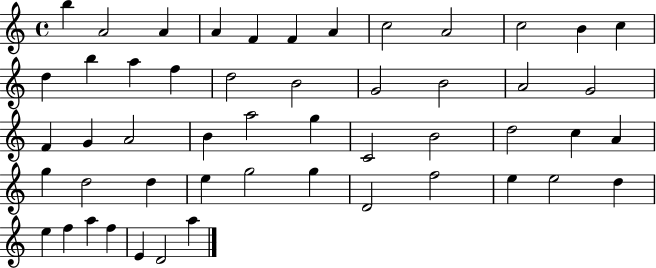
B5/q A4/h A4/q A4/q F4/q F4/q A4/q C5/h A4/h C5/h B4/q C5/q D5/q B5/q A5/q F5/q D5/h B4/h G4/h B4/h A4/h G4/h F4/q G4/q A4/h B4/q A5/h G5/q C4/h B4/h D5/h C5/q A4/q G5/q D5/h D5/q E5/q G5/h G5/q D4/h F5/h E5/q E5/h D5/q E5/q F5/q A5/q F5/q E4/q D4/h A5/q